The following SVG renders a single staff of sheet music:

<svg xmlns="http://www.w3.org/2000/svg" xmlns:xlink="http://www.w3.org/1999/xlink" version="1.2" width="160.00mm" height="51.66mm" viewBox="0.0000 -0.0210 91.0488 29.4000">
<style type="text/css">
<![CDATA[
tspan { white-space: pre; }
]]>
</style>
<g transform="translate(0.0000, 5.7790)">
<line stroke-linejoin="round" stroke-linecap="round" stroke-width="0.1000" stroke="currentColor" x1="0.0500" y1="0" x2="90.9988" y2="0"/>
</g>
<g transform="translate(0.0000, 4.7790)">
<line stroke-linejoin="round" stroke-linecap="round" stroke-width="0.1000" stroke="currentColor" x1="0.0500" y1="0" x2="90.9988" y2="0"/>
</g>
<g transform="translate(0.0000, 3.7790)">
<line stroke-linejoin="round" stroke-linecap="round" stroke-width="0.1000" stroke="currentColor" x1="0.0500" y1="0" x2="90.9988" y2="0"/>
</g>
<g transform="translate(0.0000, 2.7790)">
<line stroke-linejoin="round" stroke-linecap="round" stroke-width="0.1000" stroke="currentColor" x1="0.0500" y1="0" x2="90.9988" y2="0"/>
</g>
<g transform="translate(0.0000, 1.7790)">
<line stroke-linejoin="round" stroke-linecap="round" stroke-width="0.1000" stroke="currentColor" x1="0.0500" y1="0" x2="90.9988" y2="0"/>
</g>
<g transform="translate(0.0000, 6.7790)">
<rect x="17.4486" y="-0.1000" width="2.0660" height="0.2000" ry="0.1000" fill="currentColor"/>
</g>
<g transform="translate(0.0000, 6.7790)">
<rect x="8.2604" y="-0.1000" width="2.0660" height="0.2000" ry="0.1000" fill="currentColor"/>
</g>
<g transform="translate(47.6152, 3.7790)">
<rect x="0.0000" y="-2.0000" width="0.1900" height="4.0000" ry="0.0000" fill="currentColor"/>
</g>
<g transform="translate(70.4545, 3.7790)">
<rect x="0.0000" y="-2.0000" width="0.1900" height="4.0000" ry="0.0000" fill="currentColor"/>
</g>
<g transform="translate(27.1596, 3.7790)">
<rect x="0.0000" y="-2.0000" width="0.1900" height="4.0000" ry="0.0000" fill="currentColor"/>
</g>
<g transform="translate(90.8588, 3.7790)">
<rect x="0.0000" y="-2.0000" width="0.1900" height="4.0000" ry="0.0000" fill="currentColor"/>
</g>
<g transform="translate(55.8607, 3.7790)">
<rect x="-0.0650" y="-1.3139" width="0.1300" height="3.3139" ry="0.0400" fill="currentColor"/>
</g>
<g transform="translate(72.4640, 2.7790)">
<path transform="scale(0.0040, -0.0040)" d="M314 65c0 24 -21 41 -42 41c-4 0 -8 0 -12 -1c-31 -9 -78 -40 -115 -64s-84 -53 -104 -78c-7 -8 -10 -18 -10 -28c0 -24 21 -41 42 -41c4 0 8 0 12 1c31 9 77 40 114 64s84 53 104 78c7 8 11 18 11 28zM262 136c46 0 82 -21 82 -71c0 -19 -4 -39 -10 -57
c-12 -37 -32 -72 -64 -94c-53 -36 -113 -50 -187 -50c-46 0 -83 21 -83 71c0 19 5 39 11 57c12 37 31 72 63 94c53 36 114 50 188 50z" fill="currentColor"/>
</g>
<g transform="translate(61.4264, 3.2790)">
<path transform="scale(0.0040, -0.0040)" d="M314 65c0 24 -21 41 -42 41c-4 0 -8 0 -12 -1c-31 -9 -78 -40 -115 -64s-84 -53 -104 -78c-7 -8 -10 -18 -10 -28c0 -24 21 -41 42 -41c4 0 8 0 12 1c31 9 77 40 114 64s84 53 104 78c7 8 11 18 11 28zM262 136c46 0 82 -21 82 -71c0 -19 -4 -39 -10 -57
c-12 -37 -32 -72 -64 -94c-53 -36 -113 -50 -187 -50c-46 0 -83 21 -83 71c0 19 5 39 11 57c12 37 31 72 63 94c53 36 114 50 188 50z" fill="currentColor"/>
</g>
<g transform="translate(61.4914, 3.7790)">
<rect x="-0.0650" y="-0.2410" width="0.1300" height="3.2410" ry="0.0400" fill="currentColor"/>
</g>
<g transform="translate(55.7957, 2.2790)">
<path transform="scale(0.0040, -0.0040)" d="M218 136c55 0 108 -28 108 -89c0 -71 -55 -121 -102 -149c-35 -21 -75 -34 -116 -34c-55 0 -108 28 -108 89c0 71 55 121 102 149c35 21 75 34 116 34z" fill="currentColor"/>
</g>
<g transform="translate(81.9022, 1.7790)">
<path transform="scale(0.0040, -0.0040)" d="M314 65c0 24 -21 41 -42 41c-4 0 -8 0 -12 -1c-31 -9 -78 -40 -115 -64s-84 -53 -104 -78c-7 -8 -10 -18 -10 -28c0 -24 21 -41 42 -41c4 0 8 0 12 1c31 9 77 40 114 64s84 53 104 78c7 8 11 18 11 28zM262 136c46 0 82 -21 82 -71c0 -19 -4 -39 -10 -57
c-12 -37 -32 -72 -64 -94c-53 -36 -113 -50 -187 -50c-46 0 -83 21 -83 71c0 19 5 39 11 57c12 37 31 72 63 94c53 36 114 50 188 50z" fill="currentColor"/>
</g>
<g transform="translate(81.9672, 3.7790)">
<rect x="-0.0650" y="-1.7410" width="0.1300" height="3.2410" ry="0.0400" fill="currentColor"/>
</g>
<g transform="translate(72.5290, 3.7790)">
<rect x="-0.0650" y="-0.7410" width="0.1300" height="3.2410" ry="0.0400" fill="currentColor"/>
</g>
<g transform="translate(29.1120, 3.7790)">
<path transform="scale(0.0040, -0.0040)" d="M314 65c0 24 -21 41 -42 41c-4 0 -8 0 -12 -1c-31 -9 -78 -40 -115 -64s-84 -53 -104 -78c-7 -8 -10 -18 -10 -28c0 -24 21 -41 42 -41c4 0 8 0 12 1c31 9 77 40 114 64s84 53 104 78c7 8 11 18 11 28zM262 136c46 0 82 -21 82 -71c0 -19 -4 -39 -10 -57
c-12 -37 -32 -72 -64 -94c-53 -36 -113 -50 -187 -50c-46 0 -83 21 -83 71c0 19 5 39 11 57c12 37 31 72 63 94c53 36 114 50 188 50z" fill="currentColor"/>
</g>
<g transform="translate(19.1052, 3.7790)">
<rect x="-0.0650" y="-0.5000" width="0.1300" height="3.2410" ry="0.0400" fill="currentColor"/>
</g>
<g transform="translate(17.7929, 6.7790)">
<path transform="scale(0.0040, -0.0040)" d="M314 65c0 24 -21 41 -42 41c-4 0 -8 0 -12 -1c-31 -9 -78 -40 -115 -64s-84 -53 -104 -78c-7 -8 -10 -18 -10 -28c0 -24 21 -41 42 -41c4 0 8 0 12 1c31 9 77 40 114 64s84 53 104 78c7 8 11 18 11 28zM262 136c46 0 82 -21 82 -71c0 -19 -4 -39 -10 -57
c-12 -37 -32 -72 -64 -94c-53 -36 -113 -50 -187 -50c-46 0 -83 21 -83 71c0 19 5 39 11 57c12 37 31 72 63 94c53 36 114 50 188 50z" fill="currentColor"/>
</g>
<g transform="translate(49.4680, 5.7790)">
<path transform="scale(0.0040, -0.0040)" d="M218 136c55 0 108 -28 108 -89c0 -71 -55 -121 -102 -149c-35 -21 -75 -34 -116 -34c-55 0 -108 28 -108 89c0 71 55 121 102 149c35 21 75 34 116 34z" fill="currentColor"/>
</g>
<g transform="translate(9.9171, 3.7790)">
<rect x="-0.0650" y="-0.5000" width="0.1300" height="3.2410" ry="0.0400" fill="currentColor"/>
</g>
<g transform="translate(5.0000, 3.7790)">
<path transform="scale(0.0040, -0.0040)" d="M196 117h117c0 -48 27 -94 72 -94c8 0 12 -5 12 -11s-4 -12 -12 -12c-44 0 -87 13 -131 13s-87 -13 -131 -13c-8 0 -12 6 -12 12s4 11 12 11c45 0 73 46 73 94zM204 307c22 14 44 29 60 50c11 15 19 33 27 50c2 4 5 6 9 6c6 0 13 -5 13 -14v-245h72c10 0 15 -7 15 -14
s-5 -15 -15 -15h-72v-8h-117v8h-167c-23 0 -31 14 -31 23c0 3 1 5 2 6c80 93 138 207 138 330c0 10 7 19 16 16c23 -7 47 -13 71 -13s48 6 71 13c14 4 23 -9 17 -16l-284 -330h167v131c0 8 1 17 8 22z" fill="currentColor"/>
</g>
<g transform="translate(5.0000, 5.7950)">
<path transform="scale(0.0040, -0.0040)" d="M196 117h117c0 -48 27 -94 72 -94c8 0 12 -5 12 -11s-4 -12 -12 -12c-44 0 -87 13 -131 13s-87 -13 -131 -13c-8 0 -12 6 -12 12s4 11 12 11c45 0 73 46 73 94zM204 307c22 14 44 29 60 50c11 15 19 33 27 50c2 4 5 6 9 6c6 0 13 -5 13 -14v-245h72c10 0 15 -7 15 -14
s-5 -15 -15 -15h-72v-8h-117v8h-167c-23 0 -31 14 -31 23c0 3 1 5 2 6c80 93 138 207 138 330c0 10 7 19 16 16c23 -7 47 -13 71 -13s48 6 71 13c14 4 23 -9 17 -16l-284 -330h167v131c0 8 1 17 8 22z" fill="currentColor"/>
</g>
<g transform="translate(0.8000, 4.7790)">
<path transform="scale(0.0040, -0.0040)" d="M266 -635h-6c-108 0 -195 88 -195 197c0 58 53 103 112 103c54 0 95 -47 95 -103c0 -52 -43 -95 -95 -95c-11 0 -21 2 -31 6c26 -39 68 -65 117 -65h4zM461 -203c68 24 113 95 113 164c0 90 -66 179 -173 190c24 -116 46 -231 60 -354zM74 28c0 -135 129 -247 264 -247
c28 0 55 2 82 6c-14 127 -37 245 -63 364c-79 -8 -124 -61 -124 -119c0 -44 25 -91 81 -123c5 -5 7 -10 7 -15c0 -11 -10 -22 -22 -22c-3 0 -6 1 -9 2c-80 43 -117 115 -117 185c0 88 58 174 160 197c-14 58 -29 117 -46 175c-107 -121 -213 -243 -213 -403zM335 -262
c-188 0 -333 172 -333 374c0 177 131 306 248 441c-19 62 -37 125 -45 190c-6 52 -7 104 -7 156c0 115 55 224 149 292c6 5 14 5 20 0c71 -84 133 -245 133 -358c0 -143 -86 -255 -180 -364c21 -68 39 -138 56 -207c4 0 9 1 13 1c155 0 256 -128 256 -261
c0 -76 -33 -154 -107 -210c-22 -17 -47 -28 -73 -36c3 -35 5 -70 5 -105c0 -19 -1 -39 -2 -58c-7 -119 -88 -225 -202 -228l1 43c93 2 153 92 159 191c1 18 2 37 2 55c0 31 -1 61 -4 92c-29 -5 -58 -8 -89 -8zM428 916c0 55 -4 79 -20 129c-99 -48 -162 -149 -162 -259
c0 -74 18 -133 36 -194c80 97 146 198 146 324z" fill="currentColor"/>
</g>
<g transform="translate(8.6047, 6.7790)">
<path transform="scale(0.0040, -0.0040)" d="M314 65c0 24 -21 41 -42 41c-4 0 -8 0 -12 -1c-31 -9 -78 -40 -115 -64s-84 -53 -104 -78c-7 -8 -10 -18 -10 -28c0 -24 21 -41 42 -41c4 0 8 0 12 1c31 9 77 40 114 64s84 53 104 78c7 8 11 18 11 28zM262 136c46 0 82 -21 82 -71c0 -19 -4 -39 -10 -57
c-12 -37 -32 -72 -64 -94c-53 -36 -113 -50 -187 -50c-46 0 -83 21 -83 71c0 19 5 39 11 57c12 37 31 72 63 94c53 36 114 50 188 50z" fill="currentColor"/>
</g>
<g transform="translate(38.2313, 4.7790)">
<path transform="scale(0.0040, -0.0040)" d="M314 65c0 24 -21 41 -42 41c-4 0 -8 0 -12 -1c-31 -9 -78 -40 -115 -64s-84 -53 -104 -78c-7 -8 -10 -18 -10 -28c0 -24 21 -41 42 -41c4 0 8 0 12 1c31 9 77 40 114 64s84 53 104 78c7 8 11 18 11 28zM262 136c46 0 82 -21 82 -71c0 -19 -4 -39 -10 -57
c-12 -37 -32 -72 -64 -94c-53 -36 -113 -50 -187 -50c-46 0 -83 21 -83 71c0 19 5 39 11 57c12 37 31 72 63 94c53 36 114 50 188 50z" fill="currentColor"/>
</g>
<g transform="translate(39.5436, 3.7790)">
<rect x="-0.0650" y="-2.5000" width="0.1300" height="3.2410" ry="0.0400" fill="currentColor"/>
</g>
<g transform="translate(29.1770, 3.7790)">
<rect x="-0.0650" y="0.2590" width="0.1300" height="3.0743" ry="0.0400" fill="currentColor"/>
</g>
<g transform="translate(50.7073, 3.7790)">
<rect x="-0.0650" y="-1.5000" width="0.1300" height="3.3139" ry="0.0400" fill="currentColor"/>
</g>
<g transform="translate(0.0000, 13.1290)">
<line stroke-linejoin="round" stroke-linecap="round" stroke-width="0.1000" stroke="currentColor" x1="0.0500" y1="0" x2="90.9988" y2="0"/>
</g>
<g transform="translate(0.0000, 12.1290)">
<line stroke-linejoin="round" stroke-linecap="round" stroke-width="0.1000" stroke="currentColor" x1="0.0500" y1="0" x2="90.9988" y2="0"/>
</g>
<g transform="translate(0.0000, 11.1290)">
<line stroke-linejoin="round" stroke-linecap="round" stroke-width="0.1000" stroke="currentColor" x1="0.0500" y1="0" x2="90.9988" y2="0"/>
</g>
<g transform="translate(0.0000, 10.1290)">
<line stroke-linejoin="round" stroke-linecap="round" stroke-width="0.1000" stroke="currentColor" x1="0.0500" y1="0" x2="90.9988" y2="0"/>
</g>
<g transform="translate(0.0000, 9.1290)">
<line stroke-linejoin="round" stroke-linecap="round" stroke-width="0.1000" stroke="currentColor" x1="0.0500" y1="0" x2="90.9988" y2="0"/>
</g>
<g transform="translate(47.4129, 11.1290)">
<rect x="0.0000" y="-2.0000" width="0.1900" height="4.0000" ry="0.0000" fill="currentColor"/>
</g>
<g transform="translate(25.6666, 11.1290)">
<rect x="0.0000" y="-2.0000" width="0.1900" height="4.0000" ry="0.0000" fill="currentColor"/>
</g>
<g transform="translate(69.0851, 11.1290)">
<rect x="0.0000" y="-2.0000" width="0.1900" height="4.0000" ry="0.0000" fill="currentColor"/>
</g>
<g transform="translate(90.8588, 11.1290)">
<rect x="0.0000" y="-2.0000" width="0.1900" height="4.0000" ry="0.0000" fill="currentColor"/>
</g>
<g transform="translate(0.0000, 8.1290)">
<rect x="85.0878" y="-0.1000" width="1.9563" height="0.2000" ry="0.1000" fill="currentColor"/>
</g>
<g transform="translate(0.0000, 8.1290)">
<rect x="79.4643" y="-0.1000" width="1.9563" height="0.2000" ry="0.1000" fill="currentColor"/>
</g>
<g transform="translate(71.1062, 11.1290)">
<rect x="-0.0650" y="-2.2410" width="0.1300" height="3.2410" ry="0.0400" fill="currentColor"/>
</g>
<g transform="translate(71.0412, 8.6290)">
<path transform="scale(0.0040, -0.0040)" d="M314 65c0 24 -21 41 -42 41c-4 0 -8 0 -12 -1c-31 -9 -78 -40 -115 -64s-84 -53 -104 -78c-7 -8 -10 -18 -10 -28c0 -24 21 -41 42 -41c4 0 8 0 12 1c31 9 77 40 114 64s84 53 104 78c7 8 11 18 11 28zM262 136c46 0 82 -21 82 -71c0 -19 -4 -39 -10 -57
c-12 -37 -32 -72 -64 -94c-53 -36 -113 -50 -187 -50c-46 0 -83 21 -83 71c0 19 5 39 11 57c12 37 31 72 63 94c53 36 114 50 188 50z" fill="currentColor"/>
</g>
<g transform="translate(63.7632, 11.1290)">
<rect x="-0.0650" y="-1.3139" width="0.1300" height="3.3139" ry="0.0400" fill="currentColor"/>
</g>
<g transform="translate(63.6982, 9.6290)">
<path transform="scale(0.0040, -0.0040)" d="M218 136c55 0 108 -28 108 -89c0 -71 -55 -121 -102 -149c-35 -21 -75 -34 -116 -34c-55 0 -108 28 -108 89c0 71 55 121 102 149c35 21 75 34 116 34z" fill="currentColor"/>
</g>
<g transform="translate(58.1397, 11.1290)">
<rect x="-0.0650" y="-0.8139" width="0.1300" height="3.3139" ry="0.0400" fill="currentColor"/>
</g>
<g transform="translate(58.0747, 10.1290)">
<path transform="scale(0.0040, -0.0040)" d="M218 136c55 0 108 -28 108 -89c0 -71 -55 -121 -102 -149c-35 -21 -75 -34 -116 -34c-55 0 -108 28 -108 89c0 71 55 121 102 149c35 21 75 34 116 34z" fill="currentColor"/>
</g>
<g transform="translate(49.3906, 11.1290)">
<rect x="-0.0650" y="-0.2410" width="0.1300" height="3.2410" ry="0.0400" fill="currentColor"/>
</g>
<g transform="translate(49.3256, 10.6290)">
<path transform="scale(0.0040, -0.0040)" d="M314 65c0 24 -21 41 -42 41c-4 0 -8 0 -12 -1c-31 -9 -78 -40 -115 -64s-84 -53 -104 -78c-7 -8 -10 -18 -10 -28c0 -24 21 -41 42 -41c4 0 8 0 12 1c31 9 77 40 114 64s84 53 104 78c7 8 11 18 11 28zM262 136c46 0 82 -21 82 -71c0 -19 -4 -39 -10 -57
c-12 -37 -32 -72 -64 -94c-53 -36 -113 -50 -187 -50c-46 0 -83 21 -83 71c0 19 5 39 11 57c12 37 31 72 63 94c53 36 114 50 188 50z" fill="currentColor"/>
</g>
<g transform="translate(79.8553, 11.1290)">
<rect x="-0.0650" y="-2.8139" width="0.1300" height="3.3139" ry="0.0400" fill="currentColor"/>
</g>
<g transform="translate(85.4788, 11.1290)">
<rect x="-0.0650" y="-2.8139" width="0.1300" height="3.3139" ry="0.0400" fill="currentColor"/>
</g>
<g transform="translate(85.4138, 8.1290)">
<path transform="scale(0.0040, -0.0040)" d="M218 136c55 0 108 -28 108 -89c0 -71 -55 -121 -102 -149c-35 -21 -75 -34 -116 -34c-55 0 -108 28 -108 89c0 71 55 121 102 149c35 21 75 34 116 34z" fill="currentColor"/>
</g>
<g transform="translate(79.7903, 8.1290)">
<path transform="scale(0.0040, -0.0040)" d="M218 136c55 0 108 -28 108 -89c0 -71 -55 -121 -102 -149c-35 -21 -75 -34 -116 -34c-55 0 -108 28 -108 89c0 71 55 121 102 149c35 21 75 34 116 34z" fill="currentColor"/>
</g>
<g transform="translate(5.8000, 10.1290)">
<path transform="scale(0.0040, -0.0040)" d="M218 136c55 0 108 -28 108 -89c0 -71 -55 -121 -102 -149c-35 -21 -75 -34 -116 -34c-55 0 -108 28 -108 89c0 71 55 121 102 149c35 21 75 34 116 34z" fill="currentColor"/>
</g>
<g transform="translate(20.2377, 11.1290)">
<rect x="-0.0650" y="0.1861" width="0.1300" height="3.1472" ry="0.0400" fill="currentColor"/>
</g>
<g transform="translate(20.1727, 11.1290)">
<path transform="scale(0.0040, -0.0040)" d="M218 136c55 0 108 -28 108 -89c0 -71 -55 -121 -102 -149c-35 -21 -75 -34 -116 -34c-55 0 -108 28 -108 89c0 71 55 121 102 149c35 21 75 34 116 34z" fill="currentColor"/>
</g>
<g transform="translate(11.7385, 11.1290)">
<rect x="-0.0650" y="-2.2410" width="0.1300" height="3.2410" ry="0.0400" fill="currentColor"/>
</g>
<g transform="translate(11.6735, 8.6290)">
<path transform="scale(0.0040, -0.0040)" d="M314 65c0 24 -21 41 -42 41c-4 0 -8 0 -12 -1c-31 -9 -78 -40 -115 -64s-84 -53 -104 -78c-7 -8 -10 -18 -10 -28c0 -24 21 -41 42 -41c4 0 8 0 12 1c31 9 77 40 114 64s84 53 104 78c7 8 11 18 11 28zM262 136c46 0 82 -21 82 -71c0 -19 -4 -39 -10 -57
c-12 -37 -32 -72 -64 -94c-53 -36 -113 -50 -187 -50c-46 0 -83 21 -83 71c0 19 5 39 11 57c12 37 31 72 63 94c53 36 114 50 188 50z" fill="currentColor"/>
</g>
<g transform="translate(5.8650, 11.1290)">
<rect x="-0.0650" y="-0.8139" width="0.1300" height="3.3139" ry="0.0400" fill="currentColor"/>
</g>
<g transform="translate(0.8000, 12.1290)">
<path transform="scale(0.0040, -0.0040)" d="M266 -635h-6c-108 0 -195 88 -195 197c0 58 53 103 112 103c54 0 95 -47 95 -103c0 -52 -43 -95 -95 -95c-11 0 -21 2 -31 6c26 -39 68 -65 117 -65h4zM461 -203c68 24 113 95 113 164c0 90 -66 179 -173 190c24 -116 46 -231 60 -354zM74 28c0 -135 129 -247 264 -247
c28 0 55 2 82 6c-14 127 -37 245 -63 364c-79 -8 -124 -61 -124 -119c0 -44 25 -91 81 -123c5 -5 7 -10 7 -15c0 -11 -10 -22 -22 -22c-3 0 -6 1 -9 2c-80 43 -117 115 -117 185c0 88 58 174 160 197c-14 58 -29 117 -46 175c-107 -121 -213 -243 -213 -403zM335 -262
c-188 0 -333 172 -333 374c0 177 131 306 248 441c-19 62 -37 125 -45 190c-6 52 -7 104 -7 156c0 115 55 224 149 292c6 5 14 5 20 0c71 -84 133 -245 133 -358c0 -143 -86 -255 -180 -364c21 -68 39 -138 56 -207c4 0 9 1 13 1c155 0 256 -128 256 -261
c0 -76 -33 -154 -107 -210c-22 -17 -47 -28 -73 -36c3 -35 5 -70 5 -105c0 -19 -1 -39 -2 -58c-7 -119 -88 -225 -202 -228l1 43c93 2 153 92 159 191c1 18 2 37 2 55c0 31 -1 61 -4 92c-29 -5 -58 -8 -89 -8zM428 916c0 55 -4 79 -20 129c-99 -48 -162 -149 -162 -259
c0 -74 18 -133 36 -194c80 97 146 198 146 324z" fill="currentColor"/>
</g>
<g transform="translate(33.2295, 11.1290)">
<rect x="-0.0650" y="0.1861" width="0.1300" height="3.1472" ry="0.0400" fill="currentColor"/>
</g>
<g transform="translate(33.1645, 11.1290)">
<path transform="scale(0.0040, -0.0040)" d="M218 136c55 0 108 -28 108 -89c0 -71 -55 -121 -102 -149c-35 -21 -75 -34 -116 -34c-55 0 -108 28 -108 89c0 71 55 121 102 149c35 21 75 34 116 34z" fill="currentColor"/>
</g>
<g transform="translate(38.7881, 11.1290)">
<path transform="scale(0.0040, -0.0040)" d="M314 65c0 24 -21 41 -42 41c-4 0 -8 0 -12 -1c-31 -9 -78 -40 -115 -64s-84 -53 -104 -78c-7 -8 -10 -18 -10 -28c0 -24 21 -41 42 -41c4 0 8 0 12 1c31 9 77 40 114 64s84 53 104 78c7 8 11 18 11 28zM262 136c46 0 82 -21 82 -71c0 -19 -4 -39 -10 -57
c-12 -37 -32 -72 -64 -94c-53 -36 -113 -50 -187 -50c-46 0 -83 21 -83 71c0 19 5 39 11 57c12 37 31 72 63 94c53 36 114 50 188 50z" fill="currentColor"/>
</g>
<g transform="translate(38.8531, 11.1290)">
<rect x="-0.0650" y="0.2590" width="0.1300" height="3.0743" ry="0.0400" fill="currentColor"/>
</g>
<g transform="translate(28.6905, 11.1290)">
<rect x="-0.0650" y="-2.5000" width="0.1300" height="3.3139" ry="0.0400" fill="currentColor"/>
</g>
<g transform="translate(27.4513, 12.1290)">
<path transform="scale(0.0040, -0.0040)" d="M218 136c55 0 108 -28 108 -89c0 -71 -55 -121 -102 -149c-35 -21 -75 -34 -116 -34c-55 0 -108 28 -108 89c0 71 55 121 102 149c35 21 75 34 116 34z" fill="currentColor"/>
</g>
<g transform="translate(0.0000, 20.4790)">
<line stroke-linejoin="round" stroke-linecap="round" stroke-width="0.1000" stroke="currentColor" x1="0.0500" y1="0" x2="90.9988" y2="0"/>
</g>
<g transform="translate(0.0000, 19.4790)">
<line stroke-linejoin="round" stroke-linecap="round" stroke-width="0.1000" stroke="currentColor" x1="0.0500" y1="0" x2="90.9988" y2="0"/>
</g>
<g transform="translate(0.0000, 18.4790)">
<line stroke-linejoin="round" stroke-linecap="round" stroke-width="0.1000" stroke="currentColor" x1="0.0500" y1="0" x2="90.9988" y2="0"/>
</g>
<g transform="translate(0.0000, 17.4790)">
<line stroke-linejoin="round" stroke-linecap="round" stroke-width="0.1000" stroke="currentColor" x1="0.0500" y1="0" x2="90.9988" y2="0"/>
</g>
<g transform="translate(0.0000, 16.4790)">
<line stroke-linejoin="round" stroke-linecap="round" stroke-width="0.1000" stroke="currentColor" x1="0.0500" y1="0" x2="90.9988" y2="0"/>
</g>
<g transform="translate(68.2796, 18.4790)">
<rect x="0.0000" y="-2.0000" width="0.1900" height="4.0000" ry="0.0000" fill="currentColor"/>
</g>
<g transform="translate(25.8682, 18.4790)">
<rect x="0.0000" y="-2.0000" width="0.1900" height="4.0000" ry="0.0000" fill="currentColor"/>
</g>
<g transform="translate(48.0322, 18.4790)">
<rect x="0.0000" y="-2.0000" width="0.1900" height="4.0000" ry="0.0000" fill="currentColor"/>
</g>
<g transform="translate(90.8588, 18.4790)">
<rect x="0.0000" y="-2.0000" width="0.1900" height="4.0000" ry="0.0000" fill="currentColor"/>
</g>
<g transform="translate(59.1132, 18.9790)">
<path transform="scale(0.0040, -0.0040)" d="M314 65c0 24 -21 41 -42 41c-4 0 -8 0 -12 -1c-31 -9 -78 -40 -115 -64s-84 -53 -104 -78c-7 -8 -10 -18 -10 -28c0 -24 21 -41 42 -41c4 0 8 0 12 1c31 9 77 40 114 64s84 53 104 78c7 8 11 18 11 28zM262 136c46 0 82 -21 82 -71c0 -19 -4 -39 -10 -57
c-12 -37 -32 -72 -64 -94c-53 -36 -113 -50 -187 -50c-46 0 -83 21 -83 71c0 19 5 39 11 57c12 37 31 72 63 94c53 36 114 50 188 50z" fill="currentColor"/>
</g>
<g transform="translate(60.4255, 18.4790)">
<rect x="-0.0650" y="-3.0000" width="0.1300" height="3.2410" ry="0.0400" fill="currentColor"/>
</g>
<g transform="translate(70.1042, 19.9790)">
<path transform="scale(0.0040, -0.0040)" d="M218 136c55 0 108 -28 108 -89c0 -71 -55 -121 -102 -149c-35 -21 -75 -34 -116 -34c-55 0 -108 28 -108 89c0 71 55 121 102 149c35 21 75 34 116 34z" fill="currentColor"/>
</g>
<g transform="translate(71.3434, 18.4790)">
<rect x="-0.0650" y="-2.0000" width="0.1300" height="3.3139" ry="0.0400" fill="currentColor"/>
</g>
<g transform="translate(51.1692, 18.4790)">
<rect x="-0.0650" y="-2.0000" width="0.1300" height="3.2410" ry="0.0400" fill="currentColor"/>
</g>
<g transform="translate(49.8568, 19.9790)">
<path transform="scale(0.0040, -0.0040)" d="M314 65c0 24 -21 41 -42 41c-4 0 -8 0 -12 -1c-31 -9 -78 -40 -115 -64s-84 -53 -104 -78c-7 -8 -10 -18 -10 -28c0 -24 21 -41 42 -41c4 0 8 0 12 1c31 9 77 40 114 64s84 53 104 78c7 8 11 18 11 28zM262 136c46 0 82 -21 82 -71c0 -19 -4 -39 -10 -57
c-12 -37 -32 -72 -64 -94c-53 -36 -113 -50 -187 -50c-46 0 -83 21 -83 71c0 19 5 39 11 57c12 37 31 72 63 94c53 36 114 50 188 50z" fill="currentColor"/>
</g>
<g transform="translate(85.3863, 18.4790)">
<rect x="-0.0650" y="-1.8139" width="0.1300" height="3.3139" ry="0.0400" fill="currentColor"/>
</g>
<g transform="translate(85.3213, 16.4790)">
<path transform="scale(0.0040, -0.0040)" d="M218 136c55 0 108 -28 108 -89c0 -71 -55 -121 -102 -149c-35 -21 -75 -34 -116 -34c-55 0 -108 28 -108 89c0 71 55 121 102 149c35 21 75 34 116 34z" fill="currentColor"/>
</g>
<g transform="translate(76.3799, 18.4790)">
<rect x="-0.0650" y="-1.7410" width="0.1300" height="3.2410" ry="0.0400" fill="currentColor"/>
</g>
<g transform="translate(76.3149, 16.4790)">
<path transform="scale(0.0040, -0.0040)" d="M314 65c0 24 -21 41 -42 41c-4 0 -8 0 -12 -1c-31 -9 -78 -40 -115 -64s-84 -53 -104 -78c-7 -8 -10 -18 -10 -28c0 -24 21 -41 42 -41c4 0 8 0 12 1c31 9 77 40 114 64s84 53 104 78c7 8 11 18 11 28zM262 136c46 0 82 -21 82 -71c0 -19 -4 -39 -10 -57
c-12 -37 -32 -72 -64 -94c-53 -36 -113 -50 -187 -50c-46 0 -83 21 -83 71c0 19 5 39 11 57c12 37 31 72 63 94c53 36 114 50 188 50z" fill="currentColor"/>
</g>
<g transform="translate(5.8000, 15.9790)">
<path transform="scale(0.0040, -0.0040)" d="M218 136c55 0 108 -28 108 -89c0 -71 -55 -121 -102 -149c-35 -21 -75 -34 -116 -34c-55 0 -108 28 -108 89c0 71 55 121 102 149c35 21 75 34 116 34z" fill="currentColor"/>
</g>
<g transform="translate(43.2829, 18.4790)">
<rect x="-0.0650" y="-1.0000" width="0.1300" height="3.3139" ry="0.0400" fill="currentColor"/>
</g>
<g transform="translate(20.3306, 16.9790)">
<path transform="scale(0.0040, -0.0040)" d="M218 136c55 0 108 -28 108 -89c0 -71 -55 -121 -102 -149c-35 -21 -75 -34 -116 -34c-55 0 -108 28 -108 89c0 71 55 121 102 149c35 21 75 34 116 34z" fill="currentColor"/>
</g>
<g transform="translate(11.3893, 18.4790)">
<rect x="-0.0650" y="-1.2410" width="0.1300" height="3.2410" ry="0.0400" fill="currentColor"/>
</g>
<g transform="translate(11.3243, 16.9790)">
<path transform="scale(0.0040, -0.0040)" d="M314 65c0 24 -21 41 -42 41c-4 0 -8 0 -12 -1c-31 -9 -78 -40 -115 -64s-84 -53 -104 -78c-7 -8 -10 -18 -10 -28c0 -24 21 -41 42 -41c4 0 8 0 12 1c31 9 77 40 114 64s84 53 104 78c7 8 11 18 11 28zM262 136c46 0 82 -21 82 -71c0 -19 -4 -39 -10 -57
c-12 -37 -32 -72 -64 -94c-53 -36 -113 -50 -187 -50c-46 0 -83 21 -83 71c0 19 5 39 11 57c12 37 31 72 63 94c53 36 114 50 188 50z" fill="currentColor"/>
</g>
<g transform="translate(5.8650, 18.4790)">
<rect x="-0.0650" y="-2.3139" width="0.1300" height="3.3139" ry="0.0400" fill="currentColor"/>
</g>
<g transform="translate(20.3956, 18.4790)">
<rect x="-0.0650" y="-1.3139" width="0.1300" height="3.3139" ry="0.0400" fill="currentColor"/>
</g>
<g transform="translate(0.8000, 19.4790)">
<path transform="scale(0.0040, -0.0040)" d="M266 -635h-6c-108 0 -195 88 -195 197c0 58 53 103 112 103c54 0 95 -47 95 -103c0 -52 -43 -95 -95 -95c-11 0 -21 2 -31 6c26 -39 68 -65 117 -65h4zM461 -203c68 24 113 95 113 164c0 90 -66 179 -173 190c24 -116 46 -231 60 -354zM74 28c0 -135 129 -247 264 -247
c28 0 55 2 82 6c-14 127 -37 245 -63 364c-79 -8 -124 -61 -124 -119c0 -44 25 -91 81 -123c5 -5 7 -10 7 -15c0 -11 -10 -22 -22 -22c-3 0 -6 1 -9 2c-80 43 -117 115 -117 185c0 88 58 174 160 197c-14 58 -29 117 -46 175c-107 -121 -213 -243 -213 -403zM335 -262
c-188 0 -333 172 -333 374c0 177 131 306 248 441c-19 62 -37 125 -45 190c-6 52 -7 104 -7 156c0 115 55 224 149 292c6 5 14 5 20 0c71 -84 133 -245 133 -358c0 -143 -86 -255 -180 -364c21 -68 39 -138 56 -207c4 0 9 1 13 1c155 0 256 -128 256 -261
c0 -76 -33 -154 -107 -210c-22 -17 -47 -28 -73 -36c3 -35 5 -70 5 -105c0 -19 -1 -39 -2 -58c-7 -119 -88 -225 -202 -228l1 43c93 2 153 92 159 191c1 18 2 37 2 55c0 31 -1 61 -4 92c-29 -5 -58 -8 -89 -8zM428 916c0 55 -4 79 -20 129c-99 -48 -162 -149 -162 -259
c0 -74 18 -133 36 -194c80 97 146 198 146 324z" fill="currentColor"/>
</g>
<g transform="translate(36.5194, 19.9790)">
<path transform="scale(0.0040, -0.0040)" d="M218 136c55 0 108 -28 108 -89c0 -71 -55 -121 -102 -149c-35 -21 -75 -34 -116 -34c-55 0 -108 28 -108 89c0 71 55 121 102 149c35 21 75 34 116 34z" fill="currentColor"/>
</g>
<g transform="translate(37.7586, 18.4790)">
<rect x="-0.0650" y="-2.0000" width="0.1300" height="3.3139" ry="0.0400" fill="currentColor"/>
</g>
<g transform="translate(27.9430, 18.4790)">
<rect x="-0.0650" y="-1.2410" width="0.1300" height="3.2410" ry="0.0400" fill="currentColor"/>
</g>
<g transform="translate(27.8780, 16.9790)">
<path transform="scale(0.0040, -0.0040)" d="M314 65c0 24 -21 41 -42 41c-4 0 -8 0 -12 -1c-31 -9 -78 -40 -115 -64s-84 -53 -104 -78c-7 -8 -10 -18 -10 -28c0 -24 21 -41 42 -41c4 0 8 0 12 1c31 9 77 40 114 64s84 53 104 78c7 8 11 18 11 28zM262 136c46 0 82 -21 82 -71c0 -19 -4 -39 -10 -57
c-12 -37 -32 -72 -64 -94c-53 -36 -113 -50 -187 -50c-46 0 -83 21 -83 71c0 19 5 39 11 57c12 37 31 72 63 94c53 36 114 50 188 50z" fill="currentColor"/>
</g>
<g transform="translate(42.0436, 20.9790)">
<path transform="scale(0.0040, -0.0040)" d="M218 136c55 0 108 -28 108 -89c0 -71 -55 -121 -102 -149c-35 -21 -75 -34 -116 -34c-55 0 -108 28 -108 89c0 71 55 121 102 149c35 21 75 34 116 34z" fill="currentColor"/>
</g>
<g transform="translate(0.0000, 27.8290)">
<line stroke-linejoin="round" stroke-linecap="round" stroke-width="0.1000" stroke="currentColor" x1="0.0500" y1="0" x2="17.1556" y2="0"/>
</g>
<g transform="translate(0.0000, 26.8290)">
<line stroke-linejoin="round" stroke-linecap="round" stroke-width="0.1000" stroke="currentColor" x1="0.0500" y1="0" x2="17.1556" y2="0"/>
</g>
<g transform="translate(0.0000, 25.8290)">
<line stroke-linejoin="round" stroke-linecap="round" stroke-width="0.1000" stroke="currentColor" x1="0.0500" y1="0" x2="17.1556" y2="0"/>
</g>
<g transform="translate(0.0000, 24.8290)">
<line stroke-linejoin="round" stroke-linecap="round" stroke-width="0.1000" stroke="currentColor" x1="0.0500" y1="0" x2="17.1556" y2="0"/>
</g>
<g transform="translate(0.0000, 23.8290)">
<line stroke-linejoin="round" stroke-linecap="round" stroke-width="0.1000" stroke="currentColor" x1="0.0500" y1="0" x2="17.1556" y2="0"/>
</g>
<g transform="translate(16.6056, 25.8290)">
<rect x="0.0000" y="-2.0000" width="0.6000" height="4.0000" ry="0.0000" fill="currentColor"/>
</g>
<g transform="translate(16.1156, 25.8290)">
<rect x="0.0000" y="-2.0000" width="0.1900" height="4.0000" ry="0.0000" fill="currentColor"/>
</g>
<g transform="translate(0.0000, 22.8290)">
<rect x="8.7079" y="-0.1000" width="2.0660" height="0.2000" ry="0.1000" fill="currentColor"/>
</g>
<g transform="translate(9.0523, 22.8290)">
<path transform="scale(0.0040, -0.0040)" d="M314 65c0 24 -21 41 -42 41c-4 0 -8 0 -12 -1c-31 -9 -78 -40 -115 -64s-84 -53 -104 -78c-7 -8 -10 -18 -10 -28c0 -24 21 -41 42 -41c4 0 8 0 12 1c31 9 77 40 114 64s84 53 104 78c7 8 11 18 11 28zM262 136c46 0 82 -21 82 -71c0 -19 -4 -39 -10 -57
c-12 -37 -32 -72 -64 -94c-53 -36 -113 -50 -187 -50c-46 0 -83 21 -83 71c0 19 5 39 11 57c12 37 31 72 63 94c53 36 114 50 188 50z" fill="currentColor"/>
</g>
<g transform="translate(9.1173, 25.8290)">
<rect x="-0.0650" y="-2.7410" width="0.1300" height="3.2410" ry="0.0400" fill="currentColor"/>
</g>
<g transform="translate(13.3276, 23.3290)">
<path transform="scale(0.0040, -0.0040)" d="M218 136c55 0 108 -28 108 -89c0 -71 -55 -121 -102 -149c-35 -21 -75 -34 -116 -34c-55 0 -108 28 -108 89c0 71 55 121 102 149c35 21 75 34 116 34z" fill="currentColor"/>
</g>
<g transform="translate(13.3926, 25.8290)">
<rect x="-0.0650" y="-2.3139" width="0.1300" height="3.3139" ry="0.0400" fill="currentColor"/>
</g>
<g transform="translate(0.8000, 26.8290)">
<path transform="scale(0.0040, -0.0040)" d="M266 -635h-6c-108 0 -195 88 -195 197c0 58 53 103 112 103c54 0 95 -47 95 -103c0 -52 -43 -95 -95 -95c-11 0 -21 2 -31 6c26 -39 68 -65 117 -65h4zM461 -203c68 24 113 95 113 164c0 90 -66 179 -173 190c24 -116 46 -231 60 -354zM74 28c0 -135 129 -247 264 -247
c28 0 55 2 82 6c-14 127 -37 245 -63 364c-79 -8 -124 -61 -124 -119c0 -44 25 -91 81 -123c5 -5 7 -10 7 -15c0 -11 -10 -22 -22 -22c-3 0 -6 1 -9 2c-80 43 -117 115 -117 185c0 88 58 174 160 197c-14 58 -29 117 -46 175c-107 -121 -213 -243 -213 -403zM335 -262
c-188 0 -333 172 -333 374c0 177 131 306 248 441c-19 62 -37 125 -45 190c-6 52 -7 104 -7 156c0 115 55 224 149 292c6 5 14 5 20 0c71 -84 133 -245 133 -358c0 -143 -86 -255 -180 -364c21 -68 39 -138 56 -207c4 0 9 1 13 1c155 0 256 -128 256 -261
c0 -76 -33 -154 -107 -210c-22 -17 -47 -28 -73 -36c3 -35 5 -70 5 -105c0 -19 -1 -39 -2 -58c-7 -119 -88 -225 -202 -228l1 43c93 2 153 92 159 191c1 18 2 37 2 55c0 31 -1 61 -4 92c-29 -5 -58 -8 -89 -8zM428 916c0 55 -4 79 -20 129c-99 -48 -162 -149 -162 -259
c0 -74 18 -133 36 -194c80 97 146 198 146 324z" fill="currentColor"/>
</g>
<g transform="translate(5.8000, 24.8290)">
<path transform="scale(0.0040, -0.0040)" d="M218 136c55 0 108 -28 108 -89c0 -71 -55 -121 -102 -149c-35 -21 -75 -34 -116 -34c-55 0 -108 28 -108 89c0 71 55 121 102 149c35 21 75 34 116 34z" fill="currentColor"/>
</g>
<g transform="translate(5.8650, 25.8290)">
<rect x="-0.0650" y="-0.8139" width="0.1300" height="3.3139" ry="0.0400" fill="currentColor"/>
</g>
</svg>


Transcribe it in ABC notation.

X:1
T:
M:4/4
L:1/8
K:C
C4 C4 | B4 G4 | E2 e2 c4 | d4 f4 |
d2 g4 B2 | G2 B2 B4 | c4 d2 e2 | g4 a2 a2 |
g2 e4 e2 | e4 F2 D2 | F4 A4 | F2 f4 f2 |
d2 a4 g2 |]